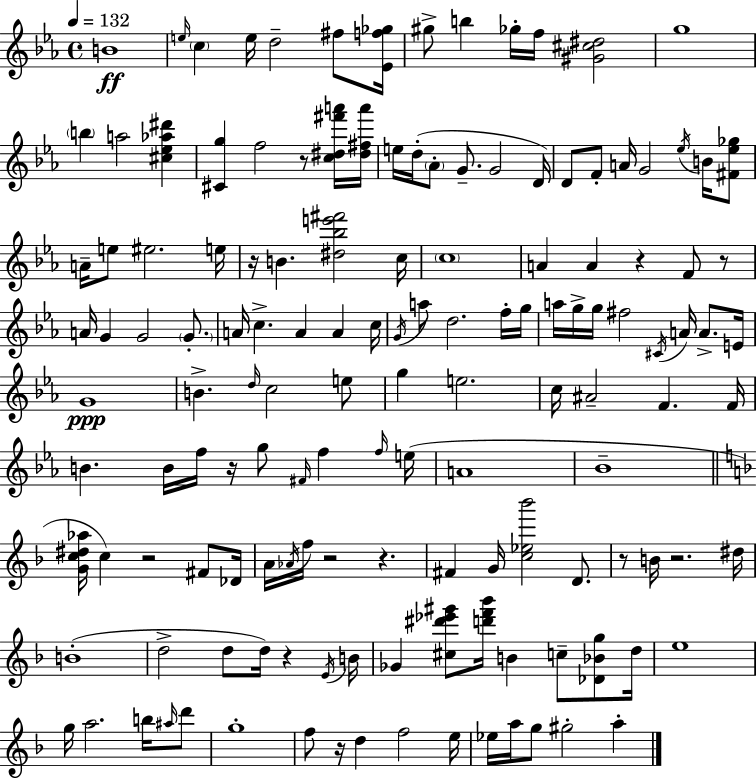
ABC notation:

X:1
T:
M:C
L:1/8
Q:1/4=132
K:Eb
!ff!=B8 | {=e/2} c2 =e/2 !tenuto!d4 ^f [_E=f_g]/2 | !accent!^g =b2 ._g/2 f/2 [^G^c^d]4 | g8 |
=b2 =a4 [^ce_a^d']2 | [^Cg]2 f4 z [=c^d^f'=a']/2 [^d^f=a']/2 | =e/2 (.d/2 .A !tenuto!G3/2 G4 D/2) | D .F =A/2 G4 {/e/2} =B/2 [^Fe_g] |
!tenuto!=A/2 =e ^e6 =e/2 | z/2 =B3 [^d_b=e'^f']4 c/2 | c8 | =A2 =A2 z2 F z |
=A/2 G2 G4 .G3/2 | =A/2 !accent!c3 =A2 =A2 c/2 | {/G/2} =a d6 .f/2 g/2 | =a/2 !accent!g/2 g/2 ^f4 {/^C/2} =A/2 !accent!=A3/2 =E/2 |
!ppp!G8 | !accent!=B3 {d/2} c4 =e | g2 =e6 | c/2 !tenuto!^A4 F3 F/2 |
=B3 =B/2 f/2 z/2 g {^F/2} =f2 {=f/2} (=e/2 | =A8 | !tenuto!B8 ||
K:Dm
[Gc^d_a]/2 c2) z4 ^F _D/2 | A/2 {/_A/2} f/2 z4 z3 | ^F2 G/2 [c_eb']4 D3/2 | z =B/2 z6 ^d/2 |
(.=B8 | !accent!d4 d d/2) z2 {/E/2} =B/2 | _G2 [^c^d'_e'^g'] [=d'f'b']/2 =B2 !tenuto!=c [_D_B=g] =d/2 | e8 |
g/2 a6 =b/2 {^a/2} d' | .g8 | f z/2 d2 f4 e/2 | _e/2 a/2 g .^g4 .a2 |]